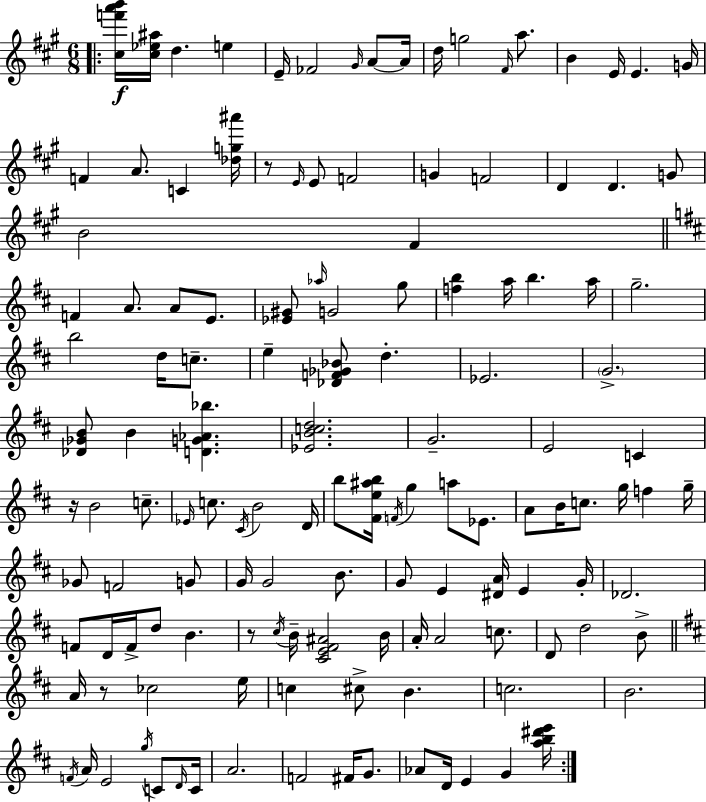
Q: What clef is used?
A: treble